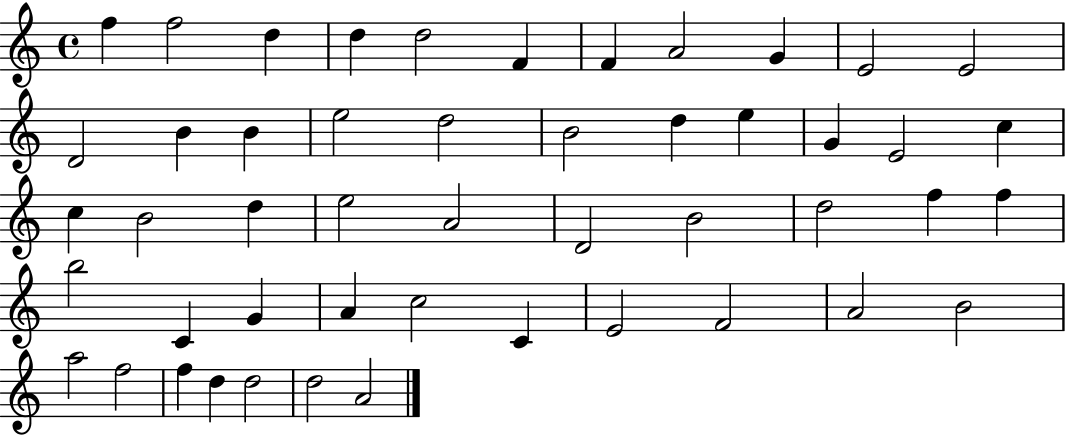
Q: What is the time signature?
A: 4/4